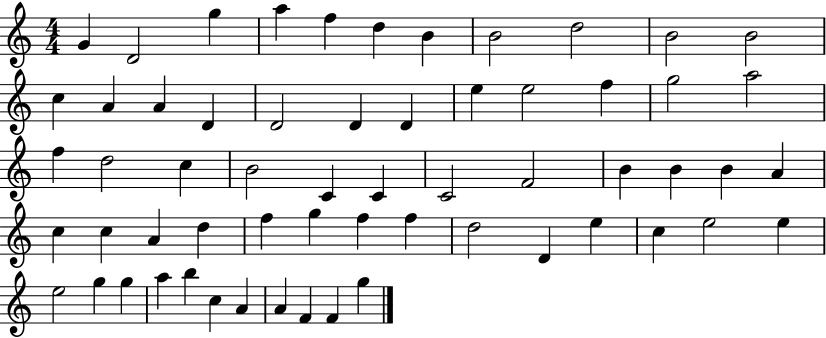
X:1
T:
M:4/4
L:1/8
K:C
G2 D4 g2 | a2 f2 d2 B2 | B4 d4 | B4 B4 |
c2 A2 A2 D2 | D4 D2 D2 | e2 e4 f2 | g4 a4 |
f2 d4 c2 | B4 C2 C2 | C4 F4 | B2 B2 B2 A2 |
c2 c2 A2 d2 | f2 g2 f2 f2 | d4 D2 e2 | c2 e4 e2 |
e4 g2 g2 | a2 b2 c2 A2 | A2 F2 F2 g2 |]